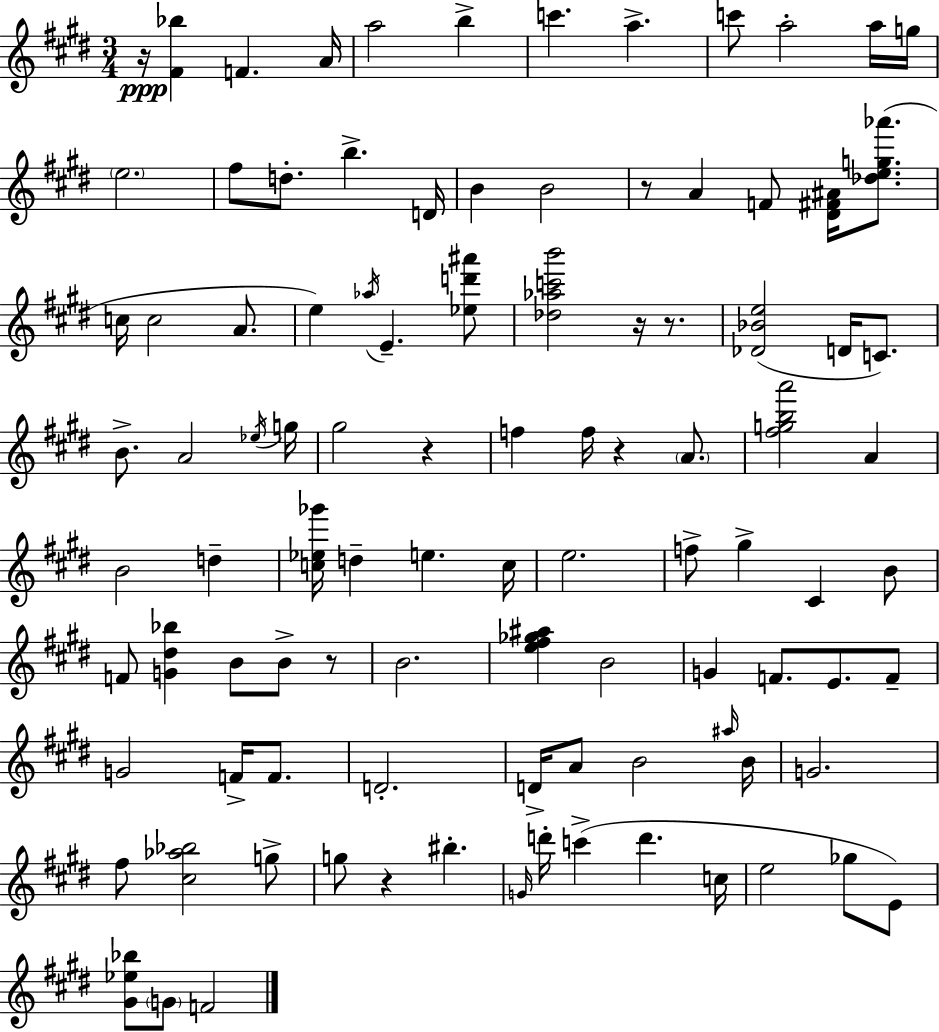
{
  \clef treble
  \numericTimeSignature
  \time 3/4
  \key e \major
  r16\ppp <fis' bes''>4 f'4. a'16 | a''2 b''4-> | c'''4. a''4.-> | c'''8 a''2-. a''16 g''16 | \break \parenthesize e''2. | fis''8 d''8.-. b''4.-> d'16 | b'4 b'2 | r8 a'4 f'8 <dis' fis' ais'>16 <des'' e'' g'' aes'''>8.( | \break c''16 c''2 a'8. | e''4) \acciaccatura { aes''16 } e'4.-- <ees'' d''' ais'''>8 | <des'' aes'' c''' b'''>2 r16 r8. | <des' bes' e''>2( d'16 c'8.) | \break b'8.-> a'2 \acciaccatura { ees''16 } g''16 | gis''2 r4 | f''4 f''16 r4 \parenthesize a'8. | <fis'' g'' b'' a'''>2 a'4 | \break b'2 d''4-- | <c'' ees'' ges'''>16 d''4-- e''4. c''16 | e''2. | f''8-> gis''4-> cis'4 b'8 | \break f'8 <g' dis'' bes''>4 b'8 b'8-> r8 | b'2. | <e'' fis'' ges'' ais''>4 b'2 | g'4 f'8. e'8. f'8-- | \break g'2 f'16-> f'8. | d'2.-. | d'16-> a'8 b'2 \grace { ais''16 } b'16 | g'2. | \break fis''8 <cis'' aes'' bes''>2 g''8-> | g''8 r4 bis''4.-. | \grace { g'16 } d'''16-. c'''4->( d'''4. c''16 | e''2 ges''8 e'8) | \break <gis' ees'' bes''>8 \parenthesize g'8 f'2 | \bar "|."
}